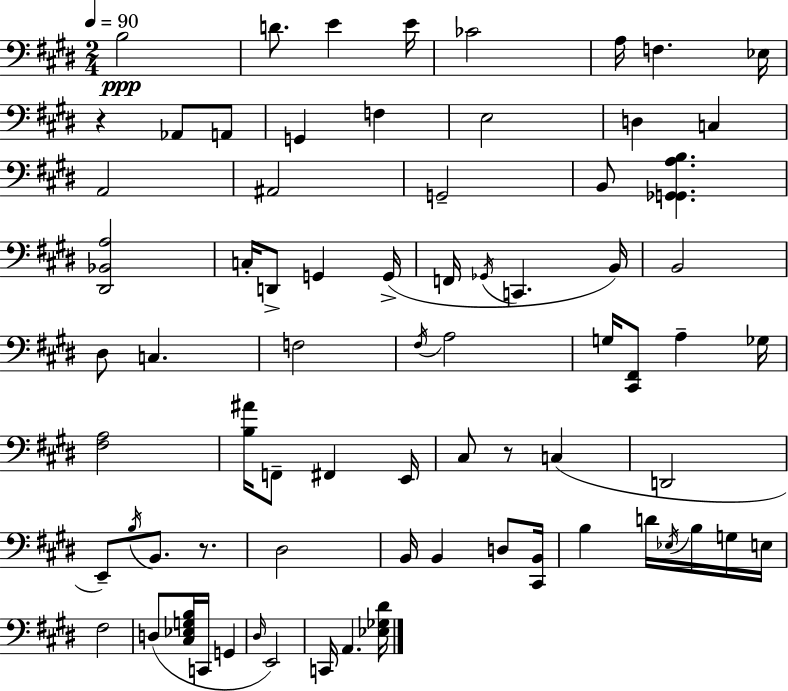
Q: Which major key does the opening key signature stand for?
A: E major